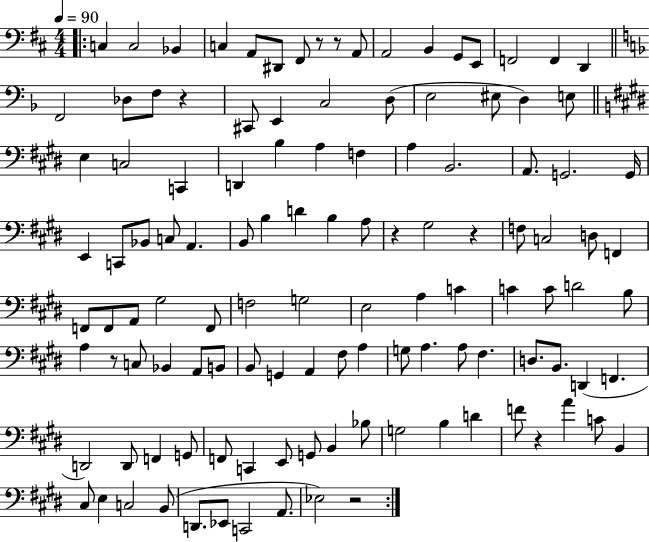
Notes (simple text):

C3/q C3/h Bb2/q C3/q A2/e D#2/e F#2/e R/e R/e A2/e A2/h B2/q G2/e E2/e F2/h F2/q D2/q F2/h Db3/e F3/e R/q C#2/e E2/q C3/h D3/e E3/h E#3/e D3/q E3/e E3/q C3/h C2/q D2/q B3/q A3/q F3/q A3/q B2/h. A2/e. G2/h. G2/s E2/q C2/e Bb2/e C3/e A2/q. B2/e B3/q D4/q B3/q A3/e R/q G#3/h R/q F3/e C3/h D3/e F2/q F2/e F2/e A2/e G#3/h F2/e F3/h G3/h E3/h A3/q C4/q C4/q C4/e D4/h B3/e A3/q R/e C3/e Bb2/q A2/e B2/e B2/e G2/q A2/q F#3/e A3/q G3/e A3/q. A3/e F#3/q. D3/e. B2/e. D2/q F2/q. D2/h D2/e F2/q G2/e F2/e C2/q E2/e G2/e B2/q Bb3/e G3/h B3/q D4/q F4/e R/q A4/q C4/e B2/q C#3/e E3/q C3/h B2/e D2/e. Eb2/e C2/h A2/e. Eb3/h R/h